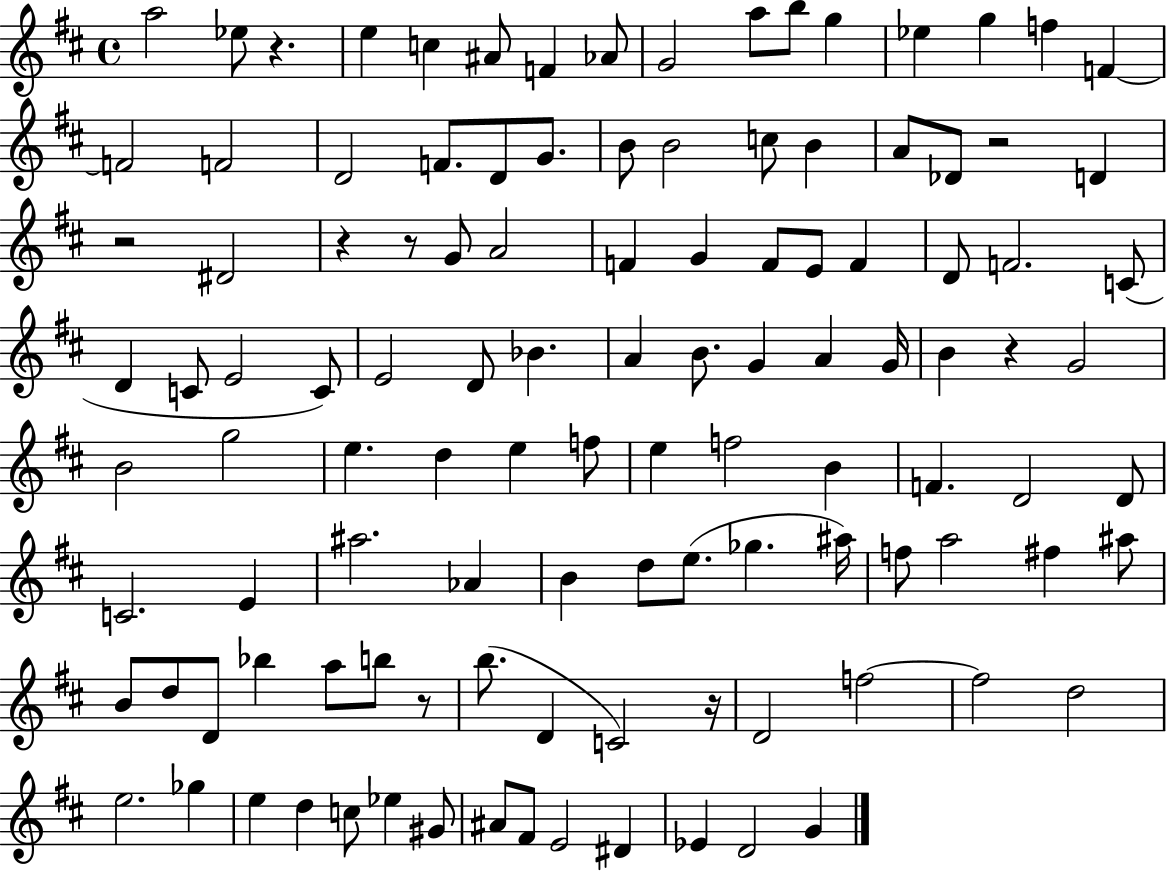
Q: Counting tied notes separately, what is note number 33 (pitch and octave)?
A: G4